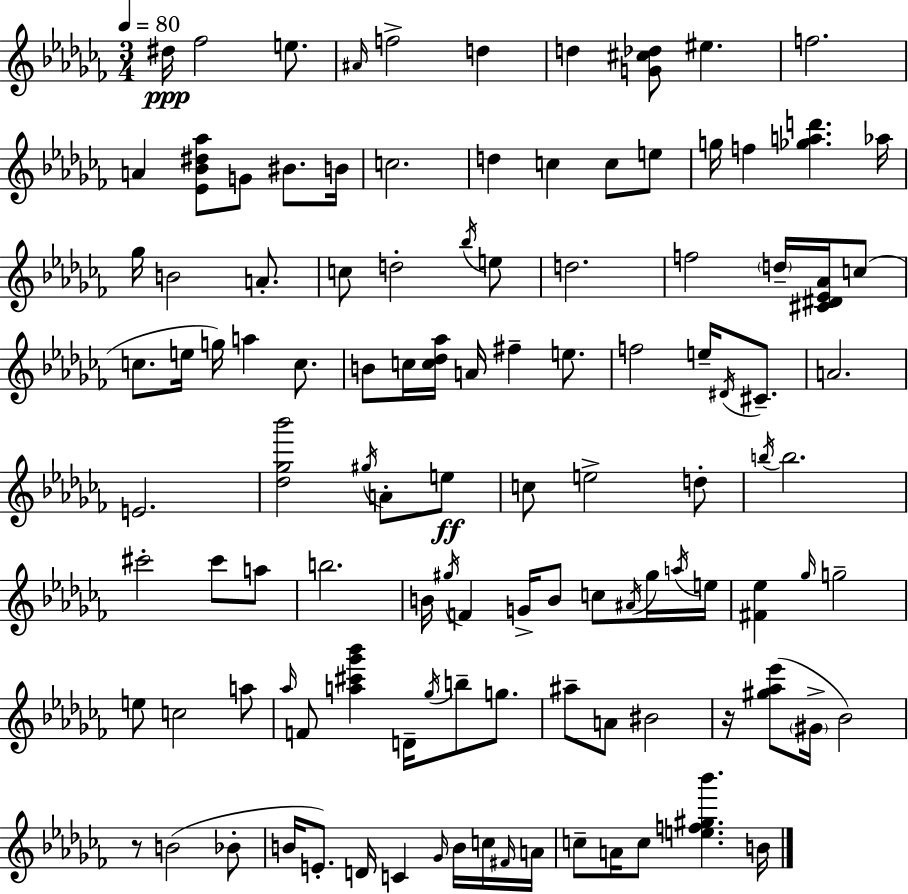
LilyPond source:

{
  \clef treble
  \numericTimeSignature
  \time 3/4
  \key aes \minor
  \tempo 4 = 80
  dis''16\ppp fes''2 e''8. | \grace { ais'16 } f''2-> d''4 | d''4 <g' cis'' des''>8 eis''4. | f''2. | \break a'4 <ees' bes' dis'' aes''>8 g'8 bis'8. b'16 | c''2. | d''4 c''4 c''8 e''8 | g''16 f''4 <ges'' a'' d'''>4. aes''16 | \break ges''16 b'2 a'8.-. | c''8 d''2-. \acciaccatura { bes''16 } e''8 | d''2. | f''2 \parenthesize d''16-- <cis' dis' ees' aes'>16 c''8( | \break c''8. e''16 g''16) a''4 c''8. | b'8 c''16 <c'' des'' aes''>16 a'16 fis''4-- e''8. | f''2 e''16-- \acciaccatura { dis'16 } cis'8.-- | a'2. | \break e'2. | <des'' ges'' bes'''>2 \acciaccatura { gis''16 } a'8-. e''8\ff | c''8 e''2-> d''8-. | \acciaccatura { b''16 } b''2. | \break cis'''2-. cis'''8 a''8 | b''2. | b'16 \acciaccatura { gis''16 } f'4 g'16-> b'8 c''8 \acciaccatura { ais'16 } gis''16 \acciaccatura { a''16 } e''16 | <fis' ees''>4 \grace { ges''16 } g''2-- | \break e''8 c''2 a''8 | \grace { aes''16 } f'8 <a'' cis''' ges''' bes'''>4 d'16-- \acciaccatura { ges''16 } b''8-- g''8. | ais''8-- a'8 bis'2 | r16 <gis'' aes'' ees'''>8( \parenthesize gis'16-> bes'2) | \break r8 b'2( bes'8-. | b'16 e'8.-.) d'16 c'4 \grace { ges'16 } b'16 c''16 \grace { fis'16 } a'16 | c''8-- a'16 c''8 <e'' f'' gis'' bes'''>4. b'16 | \bar "|."
}